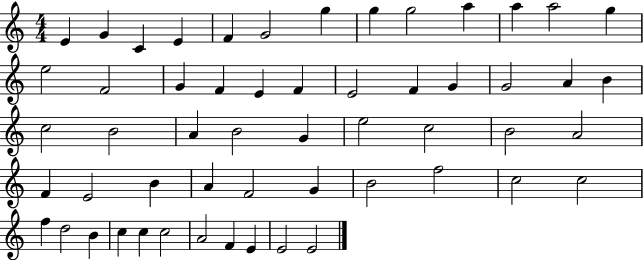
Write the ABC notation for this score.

X:1
T:
M:4/4
L:1/8
K:C
E2 G2 C2 E2 | F2 G4 g2 | g2 g4 a2 | a2 a4 g2 |
e4 F4 | G2 F2 E2 F2 | E4 F2 G2 | G4 A2 B2 |
c4 B4 | A2 B4 G2 | e4 c4 | B4 A4 |
F2 E4 B2 | A2 F4 G2 | B4 f4 | c4 c4 |
f2 d4 B2 | c2 c2 c4 | A4 F2 E2 | E4 E4 |]